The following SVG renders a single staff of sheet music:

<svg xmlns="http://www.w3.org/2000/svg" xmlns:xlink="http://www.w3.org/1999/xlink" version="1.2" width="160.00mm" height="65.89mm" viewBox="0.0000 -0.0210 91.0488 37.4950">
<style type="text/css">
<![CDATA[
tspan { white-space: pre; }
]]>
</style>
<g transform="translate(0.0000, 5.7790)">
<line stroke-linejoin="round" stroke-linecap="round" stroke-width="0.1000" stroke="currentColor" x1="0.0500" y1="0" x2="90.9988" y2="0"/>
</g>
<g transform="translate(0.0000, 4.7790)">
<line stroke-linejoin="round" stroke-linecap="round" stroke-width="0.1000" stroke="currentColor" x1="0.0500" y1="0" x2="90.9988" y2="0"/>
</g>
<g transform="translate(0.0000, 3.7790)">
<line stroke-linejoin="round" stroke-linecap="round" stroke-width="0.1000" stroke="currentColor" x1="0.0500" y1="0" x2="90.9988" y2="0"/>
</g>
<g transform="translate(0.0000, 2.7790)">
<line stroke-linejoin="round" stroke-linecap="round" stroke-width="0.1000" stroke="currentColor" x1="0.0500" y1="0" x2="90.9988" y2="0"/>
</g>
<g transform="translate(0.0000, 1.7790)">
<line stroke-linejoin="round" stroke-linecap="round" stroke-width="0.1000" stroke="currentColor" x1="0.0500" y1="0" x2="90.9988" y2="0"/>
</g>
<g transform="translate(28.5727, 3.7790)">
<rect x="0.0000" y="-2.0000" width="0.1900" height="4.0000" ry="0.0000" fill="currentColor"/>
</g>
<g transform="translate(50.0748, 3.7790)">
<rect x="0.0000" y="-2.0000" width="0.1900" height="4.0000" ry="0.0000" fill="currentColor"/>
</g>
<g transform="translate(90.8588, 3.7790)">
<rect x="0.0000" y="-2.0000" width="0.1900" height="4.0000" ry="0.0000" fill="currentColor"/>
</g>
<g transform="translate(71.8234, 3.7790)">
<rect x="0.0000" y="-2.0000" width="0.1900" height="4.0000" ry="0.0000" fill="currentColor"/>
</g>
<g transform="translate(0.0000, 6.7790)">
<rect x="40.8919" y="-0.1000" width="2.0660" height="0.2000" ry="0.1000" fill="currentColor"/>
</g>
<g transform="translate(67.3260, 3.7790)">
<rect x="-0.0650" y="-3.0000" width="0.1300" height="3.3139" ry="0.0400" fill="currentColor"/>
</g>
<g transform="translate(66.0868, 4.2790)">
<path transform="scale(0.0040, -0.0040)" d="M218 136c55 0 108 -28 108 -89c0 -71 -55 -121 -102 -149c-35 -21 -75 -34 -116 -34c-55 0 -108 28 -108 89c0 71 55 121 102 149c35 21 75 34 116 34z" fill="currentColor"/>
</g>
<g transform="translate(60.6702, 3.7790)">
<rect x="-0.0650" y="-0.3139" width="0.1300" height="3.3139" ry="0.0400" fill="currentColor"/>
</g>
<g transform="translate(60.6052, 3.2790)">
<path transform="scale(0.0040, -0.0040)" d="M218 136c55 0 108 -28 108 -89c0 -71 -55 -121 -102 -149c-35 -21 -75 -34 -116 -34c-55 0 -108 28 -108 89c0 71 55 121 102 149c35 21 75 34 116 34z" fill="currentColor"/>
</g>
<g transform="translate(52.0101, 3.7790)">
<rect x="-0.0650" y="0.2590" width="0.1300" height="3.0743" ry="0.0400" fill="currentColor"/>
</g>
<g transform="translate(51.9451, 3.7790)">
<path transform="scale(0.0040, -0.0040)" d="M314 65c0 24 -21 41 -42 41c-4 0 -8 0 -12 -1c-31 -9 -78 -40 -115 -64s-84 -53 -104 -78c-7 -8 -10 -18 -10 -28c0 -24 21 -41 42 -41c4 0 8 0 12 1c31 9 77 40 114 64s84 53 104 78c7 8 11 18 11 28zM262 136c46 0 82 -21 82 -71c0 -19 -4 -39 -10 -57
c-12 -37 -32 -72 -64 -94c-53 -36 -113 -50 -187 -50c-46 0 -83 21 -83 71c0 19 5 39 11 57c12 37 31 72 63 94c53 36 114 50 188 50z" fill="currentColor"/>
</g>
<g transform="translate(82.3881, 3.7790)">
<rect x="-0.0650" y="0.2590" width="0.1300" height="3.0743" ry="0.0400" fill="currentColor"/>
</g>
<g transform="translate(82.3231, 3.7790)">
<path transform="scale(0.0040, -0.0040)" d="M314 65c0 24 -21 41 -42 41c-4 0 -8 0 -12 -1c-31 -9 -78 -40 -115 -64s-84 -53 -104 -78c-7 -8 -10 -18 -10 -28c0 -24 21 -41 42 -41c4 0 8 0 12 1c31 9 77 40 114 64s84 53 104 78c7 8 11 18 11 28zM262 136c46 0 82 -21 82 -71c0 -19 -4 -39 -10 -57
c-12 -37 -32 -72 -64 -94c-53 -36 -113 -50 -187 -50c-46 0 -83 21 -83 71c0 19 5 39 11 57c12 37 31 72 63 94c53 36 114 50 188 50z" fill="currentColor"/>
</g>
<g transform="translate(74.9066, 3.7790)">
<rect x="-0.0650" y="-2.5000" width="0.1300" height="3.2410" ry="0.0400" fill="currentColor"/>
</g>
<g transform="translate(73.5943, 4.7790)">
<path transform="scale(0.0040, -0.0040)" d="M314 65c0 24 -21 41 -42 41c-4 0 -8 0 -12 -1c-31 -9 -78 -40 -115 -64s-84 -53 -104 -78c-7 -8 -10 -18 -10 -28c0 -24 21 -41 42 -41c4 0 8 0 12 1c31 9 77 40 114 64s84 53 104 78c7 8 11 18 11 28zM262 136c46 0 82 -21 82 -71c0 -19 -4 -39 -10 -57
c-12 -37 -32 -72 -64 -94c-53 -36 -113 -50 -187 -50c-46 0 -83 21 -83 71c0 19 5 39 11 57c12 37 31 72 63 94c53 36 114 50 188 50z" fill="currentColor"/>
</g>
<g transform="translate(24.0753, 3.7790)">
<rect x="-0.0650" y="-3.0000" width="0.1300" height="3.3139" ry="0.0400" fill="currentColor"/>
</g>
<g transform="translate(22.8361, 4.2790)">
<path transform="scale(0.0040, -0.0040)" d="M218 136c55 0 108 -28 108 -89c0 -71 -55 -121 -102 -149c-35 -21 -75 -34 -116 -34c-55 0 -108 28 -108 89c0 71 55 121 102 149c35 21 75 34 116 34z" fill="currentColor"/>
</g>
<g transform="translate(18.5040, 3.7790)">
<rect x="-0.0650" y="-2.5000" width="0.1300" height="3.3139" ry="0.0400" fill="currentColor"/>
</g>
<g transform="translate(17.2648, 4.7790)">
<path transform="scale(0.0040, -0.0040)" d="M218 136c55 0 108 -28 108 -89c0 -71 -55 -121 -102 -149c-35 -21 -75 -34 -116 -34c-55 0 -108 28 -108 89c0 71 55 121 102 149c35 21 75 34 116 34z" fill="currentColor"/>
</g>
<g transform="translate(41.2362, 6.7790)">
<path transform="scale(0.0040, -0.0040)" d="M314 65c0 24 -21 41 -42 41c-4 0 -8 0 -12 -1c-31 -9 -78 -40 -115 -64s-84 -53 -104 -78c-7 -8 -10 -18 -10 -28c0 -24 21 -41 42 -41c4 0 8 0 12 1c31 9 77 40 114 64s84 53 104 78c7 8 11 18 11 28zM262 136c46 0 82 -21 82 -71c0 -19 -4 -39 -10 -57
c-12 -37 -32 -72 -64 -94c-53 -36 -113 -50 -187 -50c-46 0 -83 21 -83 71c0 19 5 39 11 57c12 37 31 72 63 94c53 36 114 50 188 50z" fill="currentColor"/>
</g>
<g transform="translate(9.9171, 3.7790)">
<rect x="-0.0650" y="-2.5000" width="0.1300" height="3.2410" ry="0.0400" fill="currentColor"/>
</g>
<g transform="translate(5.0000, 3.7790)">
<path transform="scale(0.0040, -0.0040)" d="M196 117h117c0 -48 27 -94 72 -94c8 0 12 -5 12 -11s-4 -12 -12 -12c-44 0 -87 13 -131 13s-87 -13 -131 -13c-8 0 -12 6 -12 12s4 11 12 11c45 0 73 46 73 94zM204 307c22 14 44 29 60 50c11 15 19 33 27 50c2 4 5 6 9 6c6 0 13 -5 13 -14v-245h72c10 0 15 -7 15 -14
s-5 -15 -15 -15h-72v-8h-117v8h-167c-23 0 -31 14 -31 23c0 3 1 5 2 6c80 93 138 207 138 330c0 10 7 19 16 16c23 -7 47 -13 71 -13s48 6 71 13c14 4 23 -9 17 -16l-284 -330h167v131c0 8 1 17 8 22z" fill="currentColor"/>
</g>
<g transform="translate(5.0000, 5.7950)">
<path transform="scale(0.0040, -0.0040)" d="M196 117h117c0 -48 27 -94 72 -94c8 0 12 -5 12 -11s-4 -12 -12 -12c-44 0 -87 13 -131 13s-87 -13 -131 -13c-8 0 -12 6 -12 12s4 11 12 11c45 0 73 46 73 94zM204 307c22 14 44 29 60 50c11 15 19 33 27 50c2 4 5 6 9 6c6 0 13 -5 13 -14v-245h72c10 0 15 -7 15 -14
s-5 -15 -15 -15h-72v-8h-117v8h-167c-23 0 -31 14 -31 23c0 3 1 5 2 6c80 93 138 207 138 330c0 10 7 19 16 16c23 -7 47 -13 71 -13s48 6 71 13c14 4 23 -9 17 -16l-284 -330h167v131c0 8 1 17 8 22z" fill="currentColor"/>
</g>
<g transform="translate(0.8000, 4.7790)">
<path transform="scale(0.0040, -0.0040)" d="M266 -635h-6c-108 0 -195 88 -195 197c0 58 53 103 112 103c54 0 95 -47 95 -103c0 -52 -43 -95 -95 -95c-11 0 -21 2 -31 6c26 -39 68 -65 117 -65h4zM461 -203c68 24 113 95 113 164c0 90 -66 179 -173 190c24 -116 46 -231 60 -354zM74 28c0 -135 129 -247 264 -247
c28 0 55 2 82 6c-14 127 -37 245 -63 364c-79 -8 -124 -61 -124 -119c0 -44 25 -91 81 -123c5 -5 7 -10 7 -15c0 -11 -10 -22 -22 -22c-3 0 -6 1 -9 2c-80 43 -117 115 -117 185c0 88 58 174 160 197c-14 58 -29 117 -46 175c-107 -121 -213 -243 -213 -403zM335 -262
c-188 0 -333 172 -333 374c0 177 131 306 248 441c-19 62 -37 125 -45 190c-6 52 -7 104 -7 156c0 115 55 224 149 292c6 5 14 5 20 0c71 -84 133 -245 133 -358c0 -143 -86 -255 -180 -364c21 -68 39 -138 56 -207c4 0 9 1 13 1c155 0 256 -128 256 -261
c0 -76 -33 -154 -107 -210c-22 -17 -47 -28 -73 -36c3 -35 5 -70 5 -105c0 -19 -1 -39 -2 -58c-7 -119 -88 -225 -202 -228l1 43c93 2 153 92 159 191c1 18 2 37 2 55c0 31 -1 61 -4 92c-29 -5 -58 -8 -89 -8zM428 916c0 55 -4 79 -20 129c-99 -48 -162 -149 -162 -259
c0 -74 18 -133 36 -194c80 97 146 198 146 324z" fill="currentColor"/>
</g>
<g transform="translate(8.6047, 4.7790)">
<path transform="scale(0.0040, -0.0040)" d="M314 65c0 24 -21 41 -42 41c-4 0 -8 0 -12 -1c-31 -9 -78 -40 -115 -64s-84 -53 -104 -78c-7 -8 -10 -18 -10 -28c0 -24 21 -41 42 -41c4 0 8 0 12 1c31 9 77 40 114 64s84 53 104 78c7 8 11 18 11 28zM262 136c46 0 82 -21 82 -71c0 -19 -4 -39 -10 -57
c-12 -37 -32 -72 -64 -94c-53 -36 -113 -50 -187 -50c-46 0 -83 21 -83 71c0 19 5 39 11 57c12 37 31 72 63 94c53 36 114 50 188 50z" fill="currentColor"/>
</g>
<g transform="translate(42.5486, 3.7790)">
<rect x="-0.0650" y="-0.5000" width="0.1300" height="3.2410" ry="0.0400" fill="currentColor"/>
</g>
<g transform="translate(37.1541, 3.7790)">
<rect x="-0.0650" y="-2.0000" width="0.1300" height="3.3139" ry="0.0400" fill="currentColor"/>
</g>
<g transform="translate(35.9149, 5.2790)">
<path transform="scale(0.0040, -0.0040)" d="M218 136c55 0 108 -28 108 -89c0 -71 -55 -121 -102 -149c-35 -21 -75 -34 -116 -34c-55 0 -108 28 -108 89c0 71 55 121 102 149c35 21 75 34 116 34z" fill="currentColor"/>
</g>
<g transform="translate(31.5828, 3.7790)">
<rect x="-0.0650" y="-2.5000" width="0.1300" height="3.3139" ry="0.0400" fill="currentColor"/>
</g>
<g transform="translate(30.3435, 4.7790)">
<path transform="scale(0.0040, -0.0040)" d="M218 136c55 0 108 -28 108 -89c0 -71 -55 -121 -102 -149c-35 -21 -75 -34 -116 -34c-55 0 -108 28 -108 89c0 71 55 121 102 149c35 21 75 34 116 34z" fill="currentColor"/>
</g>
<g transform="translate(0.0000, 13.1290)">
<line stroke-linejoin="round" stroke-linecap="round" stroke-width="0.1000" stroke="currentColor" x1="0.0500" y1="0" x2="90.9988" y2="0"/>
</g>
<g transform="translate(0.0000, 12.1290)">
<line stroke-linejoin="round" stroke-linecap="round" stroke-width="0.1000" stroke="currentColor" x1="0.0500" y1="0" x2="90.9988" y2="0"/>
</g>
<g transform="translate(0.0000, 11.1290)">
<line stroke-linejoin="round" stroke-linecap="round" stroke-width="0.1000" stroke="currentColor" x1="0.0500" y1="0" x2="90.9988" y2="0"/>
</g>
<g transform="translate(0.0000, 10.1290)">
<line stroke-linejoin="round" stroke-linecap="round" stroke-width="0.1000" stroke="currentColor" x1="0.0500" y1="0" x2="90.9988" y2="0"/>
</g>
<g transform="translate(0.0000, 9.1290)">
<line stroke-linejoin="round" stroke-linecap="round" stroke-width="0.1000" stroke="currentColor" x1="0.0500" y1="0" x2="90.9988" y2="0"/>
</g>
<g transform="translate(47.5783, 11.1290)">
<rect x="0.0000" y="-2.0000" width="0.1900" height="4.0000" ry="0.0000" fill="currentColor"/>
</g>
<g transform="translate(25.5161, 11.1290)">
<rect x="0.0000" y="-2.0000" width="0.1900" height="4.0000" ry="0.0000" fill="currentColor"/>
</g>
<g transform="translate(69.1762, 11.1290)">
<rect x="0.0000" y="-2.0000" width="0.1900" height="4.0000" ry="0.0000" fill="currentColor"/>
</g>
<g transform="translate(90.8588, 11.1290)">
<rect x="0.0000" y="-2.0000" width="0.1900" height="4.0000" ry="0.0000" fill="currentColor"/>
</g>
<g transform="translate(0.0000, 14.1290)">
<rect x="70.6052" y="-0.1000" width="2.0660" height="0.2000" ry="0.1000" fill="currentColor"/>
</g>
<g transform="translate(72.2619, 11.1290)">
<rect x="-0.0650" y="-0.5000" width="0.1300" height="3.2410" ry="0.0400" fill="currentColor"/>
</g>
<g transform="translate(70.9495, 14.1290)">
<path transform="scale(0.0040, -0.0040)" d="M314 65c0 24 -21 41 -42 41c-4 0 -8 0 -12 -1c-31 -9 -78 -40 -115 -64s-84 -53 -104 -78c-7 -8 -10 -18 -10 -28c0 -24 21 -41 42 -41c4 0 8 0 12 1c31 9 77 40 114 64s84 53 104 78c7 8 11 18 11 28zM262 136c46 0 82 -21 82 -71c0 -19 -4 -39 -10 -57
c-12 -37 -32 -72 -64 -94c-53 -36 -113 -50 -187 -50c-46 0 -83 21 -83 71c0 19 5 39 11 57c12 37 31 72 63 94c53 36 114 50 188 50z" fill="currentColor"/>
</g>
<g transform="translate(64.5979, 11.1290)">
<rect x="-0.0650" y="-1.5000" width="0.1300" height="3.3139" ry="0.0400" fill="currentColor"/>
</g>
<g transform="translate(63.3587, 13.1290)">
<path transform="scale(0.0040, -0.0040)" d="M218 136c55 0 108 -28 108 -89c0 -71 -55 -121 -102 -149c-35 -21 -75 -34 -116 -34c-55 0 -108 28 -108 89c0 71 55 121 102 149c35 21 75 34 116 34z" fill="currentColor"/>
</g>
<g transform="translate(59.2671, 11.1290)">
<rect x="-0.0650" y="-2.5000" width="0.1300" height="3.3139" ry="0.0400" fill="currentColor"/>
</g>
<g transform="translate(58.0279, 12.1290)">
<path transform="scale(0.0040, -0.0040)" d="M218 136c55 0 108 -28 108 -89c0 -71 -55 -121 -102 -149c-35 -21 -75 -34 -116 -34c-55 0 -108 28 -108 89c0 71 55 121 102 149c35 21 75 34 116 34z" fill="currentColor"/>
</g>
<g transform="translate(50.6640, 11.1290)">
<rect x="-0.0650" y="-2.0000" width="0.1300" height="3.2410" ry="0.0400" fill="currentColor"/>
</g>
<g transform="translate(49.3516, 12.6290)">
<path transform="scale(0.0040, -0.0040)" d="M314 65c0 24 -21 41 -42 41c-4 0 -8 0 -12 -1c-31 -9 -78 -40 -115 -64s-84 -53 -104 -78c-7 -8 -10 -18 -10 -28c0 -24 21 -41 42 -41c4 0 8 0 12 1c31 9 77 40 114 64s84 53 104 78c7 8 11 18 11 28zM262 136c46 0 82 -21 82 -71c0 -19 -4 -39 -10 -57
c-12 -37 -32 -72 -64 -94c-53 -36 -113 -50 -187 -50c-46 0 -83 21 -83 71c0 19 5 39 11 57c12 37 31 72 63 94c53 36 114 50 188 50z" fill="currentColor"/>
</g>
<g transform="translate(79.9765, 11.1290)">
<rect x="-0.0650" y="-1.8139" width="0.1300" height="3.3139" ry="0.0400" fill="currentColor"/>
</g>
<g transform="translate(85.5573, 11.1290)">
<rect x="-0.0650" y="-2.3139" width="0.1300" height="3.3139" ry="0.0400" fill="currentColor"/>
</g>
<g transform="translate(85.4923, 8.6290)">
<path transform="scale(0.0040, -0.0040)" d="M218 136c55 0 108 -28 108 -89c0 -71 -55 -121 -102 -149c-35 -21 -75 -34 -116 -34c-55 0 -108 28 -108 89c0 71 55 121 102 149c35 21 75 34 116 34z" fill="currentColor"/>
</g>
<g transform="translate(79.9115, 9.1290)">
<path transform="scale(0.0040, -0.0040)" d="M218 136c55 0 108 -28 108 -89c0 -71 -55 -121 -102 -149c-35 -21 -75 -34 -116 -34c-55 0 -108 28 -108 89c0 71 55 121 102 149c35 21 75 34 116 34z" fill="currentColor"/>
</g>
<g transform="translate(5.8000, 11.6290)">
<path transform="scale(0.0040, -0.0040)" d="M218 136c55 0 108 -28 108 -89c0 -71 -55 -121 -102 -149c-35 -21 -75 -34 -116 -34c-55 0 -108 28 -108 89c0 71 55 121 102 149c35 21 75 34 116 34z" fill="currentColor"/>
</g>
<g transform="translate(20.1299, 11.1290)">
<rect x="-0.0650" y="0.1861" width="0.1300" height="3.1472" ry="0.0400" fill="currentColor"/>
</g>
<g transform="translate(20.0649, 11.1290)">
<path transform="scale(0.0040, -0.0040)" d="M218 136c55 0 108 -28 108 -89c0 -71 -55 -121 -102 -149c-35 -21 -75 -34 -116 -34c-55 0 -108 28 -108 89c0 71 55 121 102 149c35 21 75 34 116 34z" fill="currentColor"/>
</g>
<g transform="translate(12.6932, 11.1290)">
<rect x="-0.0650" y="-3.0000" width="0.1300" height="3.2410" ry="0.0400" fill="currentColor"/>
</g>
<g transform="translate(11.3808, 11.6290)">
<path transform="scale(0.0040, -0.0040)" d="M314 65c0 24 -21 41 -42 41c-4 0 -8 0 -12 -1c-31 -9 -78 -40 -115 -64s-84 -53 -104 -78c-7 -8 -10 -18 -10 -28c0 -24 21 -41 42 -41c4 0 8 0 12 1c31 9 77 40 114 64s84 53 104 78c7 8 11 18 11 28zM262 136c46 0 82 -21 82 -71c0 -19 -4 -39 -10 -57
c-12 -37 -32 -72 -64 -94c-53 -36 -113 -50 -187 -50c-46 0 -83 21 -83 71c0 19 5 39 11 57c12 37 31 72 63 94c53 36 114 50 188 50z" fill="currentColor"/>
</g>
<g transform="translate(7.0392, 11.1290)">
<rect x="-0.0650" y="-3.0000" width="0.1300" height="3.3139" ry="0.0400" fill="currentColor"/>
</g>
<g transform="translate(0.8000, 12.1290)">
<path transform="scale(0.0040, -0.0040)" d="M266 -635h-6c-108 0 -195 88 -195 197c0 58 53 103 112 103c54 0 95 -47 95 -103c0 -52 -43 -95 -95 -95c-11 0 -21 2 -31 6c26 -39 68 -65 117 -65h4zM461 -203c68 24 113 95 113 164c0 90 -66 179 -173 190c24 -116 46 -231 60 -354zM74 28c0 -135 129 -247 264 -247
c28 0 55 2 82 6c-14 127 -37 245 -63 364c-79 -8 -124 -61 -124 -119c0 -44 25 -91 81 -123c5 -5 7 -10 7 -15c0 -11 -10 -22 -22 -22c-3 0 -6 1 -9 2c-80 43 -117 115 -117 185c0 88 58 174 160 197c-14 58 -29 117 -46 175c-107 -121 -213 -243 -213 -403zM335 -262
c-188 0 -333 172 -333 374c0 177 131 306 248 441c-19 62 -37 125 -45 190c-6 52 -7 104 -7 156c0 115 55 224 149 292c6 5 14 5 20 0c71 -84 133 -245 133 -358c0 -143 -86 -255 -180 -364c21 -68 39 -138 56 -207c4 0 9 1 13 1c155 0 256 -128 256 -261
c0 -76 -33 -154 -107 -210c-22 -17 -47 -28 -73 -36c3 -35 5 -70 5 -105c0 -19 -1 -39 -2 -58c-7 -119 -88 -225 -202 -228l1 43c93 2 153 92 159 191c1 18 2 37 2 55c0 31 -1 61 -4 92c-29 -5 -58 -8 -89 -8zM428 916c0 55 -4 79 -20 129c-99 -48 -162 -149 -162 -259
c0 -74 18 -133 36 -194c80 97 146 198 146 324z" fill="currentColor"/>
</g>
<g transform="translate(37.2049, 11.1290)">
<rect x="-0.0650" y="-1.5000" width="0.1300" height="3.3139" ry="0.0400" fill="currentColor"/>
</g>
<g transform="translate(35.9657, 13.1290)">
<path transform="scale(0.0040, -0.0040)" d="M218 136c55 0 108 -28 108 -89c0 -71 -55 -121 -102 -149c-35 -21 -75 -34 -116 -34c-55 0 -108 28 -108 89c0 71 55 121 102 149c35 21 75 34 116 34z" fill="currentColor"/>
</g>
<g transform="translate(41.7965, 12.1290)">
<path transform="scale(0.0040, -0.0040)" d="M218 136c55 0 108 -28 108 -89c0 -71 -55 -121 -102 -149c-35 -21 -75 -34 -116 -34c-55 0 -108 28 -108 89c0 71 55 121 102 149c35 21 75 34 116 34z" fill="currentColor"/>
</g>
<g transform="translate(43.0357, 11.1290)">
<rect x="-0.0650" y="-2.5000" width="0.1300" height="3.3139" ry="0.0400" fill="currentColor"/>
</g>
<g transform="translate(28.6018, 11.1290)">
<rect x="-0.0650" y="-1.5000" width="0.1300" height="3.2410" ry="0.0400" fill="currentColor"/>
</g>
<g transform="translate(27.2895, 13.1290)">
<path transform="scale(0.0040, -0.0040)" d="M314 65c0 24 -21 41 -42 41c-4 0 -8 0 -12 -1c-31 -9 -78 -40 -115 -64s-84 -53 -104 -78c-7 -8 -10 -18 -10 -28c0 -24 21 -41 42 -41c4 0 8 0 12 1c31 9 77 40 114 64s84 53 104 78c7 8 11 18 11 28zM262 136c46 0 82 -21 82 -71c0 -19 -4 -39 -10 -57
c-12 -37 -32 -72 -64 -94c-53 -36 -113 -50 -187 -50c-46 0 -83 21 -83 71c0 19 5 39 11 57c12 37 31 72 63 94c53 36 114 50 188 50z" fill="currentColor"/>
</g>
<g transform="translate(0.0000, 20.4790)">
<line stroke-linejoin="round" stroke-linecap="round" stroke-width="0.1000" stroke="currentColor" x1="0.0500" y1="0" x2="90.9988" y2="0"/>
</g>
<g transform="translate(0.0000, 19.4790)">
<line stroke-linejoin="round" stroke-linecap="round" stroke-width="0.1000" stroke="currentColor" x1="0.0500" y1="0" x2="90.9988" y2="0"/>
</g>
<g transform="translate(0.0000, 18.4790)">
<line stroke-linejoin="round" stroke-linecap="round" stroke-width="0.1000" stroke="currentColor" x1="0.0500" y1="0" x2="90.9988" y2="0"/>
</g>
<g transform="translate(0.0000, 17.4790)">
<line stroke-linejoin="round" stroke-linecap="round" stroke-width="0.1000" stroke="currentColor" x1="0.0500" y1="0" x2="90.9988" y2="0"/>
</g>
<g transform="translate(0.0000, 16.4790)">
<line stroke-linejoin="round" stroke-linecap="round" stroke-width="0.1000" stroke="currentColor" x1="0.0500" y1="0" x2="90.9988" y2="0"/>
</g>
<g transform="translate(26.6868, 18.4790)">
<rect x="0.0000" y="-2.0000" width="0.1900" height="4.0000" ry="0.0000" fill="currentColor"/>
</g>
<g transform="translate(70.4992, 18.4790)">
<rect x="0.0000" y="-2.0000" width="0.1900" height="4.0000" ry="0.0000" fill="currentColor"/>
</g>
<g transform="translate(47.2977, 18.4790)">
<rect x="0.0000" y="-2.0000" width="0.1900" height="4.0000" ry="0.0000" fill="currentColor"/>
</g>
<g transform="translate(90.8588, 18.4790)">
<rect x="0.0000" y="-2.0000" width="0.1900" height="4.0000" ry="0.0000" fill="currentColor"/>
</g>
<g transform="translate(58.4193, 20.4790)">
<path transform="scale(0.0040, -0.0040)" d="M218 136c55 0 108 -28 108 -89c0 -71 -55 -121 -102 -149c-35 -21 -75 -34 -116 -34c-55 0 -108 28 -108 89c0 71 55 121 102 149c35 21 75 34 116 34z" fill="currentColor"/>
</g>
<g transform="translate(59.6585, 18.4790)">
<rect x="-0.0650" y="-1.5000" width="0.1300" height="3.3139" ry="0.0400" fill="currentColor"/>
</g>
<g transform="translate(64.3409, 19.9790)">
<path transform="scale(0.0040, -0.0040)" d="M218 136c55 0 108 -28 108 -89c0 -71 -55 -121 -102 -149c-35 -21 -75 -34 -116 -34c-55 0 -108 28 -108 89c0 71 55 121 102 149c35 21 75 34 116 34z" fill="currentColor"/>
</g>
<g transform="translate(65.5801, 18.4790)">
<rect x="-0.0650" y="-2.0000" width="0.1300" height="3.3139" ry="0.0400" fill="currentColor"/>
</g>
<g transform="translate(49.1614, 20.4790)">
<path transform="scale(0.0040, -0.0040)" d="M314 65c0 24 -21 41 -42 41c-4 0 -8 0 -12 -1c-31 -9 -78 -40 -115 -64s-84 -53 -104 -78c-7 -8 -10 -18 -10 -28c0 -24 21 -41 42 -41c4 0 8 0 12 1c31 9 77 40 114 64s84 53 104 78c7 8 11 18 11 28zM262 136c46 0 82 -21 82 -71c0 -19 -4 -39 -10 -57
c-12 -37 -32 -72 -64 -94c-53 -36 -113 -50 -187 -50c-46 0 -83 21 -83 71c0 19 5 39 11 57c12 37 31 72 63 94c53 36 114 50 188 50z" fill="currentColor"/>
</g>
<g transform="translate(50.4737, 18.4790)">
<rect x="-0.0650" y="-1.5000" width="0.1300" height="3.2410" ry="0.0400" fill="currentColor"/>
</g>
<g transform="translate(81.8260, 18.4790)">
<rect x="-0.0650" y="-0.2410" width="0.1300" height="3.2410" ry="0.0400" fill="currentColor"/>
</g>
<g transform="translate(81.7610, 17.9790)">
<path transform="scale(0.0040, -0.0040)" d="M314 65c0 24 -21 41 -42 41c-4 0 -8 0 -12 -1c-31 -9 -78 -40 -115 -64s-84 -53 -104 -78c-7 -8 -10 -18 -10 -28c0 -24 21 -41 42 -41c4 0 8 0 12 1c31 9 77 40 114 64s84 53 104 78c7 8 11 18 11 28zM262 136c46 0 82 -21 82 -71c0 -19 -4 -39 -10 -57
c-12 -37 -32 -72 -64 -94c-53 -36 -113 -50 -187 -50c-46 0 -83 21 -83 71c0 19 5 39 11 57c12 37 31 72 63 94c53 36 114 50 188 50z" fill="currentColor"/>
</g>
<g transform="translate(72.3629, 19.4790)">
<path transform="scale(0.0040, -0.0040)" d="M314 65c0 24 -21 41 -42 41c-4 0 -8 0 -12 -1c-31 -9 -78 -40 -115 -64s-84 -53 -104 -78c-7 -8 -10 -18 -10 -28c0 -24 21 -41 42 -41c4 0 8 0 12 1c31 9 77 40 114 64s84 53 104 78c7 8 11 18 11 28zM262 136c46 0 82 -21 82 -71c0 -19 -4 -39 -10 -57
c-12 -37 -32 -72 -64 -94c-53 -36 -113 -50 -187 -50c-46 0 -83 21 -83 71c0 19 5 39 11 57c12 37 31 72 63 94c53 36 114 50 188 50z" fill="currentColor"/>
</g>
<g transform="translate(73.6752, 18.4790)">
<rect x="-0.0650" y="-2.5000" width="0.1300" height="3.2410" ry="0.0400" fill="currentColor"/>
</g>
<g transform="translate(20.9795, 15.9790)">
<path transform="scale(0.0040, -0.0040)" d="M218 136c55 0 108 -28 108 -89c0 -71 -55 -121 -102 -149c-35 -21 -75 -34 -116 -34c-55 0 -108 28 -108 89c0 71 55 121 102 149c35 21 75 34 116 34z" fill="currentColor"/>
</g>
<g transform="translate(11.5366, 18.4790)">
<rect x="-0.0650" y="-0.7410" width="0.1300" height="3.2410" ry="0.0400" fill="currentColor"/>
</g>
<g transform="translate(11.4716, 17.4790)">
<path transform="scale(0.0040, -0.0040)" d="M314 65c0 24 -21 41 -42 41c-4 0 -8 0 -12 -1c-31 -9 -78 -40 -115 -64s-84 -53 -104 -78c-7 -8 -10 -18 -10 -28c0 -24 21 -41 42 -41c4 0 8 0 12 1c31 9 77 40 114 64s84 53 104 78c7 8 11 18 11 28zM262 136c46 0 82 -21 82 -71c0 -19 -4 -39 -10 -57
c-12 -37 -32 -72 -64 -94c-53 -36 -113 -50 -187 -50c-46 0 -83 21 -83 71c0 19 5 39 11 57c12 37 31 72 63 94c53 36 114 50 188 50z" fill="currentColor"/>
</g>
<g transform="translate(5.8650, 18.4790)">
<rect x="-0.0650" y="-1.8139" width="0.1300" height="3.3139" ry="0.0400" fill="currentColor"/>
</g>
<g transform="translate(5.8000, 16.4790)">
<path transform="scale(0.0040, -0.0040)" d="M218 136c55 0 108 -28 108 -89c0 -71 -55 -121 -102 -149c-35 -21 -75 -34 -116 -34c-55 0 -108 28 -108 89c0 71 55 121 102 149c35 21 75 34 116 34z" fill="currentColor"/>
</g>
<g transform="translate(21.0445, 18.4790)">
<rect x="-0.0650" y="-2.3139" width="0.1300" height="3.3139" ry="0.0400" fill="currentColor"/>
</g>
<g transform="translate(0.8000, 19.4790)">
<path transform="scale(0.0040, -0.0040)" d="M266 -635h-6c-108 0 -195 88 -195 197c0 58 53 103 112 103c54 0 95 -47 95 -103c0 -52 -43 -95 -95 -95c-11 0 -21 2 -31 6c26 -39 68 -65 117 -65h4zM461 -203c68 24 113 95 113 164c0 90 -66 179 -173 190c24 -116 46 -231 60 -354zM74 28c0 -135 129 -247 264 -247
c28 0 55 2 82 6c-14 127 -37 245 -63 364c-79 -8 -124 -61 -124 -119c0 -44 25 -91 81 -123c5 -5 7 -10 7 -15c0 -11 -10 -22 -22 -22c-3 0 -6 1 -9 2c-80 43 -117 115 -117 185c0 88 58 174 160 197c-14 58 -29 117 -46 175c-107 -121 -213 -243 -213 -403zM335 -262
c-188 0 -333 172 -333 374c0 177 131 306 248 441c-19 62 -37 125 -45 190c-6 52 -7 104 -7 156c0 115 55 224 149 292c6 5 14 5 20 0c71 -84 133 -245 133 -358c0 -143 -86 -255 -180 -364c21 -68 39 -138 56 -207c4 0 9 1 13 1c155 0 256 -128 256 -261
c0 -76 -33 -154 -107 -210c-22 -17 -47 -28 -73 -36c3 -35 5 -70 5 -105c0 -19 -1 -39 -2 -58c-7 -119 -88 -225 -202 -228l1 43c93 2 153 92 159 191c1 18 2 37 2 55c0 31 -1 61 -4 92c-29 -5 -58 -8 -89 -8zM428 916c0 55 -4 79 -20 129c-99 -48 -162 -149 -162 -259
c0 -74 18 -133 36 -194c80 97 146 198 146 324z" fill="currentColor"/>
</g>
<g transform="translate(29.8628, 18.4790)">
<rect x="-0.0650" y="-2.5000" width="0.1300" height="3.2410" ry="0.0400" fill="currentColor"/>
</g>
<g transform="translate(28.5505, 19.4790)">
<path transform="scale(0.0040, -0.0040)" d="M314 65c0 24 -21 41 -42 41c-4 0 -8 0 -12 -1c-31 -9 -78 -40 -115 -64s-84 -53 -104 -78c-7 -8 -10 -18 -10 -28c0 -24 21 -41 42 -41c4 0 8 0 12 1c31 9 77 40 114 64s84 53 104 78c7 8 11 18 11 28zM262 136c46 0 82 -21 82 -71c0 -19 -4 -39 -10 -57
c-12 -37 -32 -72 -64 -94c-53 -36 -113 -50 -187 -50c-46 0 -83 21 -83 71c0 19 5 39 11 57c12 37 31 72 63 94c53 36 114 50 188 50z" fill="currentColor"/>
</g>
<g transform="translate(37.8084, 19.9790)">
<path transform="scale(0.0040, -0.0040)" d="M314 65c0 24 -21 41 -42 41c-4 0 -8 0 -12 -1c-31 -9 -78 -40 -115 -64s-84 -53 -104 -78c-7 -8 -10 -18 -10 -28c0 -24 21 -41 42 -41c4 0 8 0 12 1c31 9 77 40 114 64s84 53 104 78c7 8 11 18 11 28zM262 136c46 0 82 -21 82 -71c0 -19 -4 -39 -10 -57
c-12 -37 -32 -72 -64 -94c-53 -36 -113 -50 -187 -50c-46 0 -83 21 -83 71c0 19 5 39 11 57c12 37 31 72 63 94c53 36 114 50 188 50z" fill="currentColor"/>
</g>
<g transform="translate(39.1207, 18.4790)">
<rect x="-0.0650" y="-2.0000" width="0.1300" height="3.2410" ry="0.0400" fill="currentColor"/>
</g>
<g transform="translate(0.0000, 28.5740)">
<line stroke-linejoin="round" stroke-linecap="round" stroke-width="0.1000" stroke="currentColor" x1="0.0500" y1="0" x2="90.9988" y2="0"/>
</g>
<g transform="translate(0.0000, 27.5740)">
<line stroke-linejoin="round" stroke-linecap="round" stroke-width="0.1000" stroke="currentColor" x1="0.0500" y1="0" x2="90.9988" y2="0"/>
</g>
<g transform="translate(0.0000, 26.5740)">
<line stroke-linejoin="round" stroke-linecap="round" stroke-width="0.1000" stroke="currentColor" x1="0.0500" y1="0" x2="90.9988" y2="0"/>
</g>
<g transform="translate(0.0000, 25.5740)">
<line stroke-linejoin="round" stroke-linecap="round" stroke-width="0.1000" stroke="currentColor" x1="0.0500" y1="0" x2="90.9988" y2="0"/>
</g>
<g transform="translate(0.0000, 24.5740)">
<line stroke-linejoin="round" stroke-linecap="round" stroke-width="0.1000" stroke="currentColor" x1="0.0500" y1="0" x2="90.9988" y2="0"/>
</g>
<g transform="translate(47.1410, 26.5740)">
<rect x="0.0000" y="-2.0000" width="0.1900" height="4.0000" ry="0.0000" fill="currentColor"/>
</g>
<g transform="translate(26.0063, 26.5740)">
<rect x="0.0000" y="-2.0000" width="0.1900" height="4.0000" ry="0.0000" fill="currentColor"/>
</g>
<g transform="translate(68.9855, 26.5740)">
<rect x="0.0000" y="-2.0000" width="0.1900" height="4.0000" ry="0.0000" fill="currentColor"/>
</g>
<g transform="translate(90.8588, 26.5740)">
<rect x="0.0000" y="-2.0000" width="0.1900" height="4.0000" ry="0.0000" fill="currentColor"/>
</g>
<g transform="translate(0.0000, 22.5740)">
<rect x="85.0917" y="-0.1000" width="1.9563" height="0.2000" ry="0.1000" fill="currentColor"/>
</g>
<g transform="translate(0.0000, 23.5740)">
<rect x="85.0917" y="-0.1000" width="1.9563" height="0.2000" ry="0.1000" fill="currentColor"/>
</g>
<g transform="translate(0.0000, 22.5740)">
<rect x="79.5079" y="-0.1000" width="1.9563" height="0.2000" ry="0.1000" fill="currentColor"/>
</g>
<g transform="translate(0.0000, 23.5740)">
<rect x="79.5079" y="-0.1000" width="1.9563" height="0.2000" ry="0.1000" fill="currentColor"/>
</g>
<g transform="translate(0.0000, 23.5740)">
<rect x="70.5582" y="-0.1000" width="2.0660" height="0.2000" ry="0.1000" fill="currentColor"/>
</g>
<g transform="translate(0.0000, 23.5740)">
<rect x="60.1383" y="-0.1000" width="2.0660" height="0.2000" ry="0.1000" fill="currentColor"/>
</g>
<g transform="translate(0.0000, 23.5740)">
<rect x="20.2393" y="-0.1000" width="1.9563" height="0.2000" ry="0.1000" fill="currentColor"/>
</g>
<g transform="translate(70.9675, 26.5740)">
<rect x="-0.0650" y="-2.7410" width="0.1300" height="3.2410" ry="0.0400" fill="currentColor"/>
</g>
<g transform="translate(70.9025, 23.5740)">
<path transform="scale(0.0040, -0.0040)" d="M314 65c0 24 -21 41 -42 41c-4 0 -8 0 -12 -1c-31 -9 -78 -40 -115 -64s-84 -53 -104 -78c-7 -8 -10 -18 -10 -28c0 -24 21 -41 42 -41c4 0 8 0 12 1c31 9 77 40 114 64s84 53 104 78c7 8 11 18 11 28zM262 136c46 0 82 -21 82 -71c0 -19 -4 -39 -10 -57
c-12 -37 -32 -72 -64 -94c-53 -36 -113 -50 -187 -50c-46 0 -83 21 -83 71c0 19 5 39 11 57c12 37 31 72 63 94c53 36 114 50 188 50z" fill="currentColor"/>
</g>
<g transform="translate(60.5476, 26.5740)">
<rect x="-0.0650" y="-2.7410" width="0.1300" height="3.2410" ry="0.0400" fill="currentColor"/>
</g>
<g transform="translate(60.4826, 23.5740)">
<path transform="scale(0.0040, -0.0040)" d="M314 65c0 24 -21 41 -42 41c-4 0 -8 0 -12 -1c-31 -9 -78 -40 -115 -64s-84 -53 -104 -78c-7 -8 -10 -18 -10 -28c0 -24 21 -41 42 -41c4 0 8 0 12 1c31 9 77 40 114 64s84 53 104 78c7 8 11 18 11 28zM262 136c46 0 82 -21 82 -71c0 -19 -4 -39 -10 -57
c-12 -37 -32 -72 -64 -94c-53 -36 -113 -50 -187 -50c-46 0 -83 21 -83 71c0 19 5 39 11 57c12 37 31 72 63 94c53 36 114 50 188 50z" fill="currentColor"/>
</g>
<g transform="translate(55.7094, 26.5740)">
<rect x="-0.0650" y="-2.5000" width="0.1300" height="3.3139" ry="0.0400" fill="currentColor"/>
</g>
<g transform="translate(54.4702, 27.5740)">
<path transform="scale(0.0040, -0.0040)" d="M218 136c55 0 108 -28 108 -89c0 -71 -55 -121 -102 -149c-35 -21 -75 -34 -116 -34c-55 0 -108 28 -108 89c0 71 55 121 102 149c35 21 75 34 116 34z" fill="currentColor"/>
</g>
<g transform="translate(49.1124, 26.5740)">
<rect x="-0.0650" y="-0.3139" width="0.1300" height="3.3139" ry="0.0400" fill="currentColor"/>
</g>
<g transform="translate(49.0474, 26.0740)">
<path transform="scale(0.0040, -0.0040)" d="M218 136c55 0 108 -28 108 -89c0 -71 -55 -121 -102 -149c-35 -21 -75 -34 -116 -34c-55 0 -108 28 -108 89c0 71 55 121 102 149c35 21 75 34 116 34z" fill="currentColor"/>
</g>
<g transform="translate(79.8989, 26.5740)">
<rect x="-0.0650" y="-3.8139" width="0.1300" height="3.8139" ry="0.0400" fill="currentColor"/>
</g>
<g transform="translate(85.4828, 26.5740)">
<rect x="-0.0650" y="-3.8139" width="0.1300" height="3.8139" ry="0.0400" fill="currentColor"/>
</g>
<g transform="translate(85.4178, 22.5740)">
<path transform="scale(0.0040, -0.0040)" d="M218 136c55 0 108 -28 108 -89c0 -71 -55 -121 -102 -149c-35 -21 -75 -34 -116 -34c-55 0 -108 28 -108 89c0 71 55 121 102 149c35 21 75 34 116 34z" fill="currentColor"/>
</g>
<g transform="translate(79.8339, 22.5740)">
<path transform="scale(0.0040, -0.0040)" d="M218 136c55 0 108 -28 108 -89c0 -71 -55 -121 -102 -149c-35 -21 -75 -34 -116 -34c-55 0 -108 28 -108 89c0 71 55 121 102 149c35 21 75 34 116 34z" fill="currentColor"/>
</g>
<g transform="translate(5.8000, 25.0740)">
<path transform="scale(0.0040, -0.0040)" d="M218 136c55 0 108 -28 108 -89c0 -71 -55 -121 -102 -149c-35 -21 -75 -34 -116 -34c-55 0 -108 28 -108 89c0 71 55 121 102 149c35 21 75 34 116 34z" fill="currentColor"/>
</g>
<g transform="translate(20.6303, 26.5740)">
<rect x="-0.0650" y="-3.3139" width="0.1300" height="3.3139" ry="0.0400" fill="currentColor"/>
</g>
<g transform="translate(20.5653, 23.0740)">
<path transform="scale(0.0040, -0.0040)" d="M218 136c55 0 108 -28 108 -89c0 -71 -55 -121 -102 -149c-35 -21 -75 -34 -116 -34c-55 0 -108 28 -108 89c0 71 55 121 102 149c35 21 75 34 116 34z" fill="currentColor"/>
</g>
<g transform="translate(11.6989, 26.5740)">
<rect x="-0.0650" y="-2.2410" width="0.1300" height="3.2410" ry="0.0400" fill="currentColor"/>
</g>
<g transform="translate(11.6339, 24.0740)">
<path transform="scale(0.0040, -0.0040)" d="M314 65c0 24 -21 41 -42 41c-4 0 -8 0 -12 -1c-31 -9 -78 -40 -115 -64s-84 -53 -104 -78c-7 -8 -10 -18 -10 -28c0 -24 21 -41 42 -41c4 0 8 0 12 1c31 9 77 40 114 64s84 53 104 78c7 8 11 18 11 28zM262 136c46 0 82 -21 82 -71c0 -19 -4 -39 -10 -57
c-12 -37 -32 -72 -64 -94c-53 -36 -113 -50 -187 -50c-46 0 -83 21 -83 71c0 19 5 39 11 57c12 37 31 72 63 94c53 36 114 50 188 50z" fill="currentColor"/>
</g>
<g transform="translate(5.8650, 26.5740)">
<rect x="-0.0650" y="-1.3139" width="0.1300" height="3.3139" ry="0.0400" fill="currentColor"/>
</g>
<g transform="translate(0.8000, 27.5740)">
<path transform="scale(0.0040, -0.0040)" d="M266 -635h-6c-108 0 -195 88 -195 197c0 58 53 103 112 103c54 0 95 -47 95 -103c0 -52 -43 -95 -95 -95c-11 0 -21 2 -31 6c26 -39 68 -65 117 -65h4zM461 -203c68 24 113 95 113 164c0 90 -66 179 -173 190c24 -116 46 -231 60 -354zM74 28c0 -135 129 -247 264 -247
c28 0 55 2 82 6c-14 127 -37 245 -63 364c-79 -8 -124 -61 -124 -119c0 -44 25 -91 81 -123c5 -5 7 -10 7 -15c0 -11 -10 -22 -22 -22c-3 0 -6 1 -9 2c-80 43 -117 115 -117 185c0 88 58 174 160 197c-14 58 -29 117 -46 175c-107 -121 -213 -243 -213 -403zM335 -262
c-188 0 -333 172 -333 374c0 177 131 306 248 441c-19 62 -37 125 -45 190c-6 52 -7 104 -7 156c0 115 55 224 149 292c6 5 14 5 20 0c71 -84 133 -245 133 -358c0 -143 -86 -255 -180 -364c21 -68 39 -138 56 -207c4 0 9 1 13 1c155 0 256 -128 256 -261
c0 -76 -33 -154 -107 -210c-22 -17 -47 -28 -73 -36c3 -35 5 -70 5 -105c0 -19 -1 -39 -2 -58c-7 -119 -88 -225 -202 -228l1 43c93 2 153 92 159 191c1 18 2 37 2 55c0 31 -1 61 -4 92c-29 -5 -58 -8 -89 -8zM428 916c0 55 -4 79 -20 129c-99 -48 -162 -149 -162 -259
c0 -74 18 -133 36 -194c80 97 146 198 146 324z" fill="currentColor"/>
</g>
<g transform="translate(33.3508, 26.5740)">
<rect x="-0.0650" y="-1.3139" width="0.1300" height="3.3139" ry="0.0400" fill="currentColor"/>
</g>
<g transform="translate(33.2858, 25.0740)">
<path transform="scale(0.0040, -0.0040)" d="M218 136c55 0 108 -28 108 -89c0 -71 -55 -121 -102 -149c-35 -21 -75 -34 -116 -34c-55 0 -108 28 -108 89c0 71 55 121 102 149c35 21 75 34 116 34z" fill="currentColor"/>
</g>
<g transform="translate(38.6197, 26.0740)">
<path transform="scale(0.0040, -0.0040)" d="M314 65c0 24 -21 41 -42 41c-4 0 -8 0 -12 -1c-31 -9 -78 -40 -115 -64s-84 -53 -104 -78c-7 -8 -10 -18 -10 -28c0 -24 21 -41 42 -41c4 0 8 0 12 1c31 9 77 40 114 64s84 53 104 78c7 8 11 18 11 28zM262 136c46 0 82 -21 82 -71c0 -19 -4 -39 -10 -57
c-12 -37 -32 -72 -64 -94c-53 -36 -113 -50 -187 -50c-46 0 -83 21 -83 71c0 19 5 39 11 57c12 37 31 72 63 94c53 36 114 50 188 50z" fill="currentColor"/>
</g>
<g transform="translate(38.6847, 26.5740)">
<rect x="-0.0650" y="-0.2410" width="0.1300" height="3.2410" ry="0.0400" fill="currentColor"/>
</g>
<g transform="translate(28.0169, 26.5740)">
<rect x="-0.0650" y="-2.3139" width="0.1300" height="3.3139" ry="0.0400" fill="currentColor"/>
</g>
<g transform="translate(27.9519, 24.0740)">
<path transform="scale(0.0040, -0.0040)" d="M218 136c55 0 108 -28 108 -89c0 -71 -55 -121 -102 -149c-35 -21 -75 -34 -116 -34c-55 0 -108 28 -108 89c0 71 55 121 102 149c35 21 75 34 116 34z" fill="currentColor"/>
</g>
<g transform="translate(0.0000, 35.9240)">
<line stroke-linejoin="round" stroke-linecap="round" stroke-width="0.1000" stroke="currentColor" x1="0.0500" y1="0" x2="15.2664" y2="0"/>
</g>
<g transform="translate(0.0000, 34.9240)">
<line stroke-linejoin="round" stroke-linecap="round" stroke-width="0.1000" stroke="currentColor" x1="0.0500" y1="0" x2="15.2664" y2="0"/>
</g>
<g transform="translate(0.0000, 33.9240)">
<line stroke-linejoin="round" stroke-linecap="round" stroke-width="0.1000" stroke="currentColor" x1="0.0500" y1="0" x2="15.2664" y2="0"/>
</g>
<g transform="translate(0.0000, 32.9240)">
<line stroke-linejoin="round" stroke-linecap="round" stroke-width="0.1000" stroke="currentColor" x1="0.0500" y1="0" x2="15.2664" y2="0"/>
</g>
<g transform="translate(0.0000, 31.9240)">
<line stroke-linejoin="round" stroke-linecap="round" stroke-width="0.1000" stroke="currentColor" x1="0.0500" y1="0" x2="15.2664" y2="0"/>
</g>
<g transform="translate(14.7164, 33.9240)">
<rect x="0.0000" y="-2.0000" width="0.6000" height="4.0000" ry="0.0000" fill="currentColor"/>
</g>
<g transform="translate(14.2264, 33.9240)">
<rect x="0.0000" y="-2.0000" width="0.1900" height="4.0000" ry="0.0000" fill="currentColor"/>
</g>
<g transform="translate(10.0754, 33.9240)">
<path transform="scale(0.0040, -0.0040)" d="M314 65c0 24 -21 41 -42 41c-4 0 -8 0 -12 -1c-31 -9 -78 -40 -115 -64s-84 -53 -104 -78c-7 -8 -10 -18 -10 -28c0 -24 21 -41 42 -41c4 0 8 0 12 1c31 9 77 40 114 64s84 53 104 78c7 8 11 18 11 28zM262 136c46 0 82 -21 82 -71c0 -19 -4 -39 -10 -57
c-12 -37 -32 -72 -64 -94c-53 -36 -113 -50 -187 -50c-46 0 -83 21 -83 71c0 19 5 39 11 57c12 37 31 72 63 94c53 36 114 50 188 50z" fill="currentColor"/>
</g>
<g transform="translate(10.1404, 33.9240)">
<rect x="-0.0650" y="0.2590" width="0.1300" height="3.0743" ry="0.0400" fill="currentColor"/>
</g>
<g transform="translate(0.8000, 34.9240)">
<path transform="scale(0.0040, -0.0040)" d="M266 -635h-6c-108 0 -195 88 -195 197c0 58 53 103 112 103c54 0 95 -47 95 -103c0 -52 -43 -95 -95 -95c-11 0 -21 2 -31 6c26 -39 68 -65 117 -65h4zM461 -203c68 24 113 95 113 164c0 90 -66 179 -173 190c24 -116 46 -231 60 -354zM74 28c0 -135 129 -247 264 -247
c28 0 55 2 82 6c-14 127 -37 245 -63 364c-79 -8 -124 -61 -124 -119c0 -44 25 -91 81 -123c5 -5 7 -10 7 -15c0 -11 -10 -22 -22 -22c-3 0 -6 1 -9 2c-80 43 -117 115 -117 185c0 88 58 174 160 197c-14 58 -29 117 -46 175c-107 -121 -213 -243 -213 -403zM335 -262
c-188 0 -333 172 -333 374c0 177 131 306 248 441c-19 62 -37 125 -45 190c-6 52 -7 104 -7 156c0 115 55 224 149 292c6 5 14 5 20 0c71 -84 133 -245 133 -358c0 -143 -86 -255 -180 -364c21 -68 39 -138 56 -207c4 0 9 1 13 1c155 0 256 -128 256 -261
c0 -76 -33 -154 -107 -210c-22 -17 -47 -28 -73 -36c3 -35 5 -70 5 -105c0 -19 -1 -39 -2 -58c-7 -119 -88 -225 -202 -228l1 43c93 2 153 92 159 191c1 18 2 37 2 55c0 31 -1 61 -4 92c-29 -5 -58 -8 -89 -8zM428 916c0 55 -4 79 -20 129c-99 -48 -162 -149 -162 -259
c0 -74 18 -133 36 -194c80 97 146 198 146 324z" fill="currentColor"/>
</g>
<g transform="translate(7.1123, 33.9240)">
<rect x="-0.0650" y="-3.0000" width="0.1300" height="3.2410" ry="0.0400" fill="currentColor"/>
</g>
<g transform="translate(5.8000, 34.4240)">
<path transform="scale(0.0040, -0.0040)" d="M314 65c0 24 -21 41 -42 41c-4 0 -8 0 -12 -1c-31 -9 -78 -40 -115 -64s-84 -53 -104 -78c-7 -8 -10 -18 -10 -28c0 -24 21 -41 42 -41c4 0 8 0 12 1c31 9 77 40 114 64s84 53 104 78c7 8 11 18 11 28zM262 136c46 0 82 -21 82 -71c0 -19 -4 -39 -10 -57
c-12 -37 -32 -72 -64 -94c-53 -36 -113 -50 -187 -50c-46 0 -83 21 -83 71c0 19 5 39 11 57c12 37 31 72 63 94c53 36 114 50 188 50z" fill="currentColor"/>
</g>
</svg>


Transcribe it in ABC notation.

X:1
T:
M:4/4
L:1/8
K:C
G4 G2 A2 | G2 F2 C4 | B4 c2 A2 | G4 B4 |
A2 A4 B2 | E4 E2 G2 | F4 G2 E2 | C4 f2 g2 |
f2 d4 g2 | G4 F4 | E4 E2 F2 | G4 c4 |
e2 g4 b2 | g2 e2 c4 | c2 G2 a4 | a4 c'2 c'2 |
A4 B4 |]